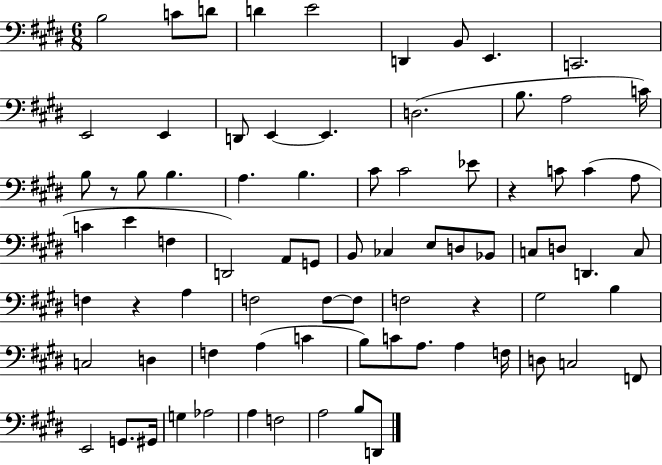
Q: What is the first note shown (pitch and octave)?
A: B3